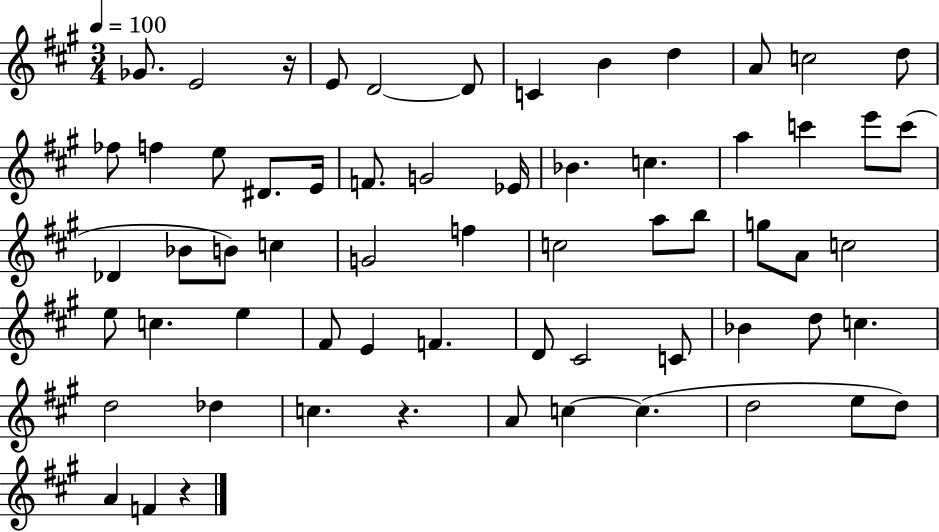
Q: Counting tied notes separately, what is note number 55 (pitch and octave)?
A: C5